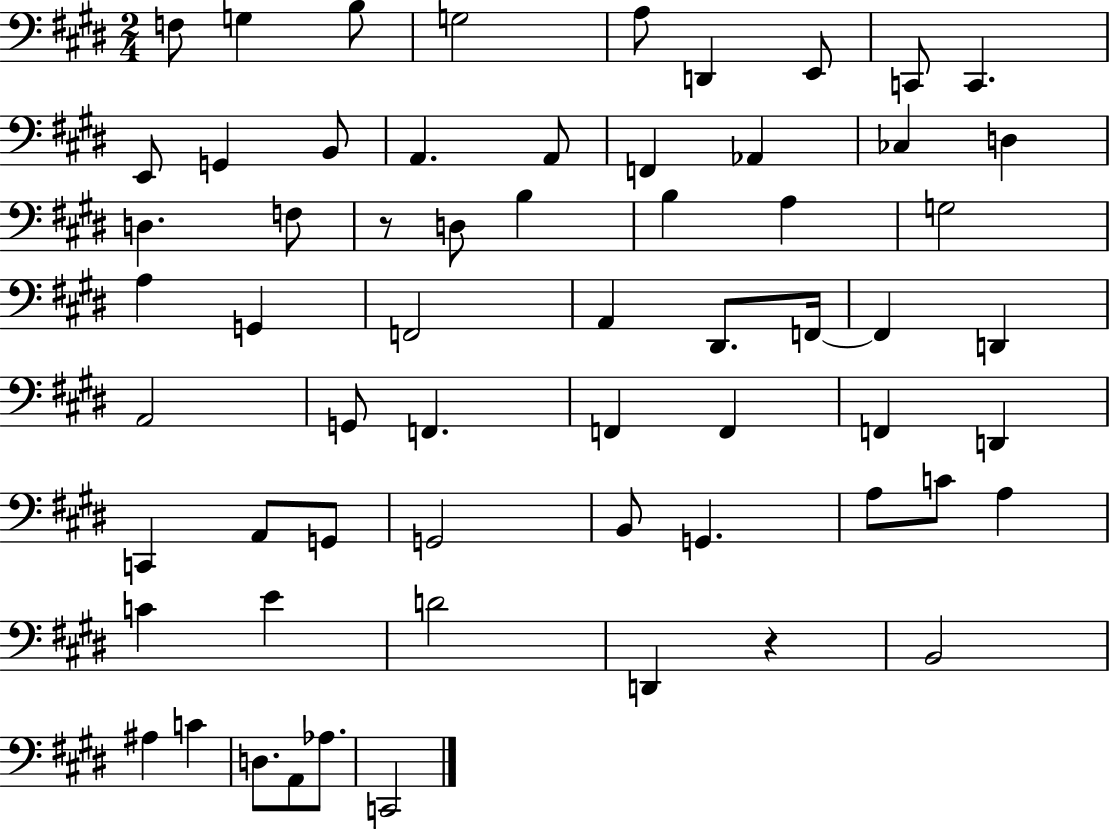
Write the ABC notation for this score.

X:1
T:
M:2/4
L:1/8
K:E clef=bass
=F, =G,2 B, | =G,4 | A, =D,,2 E,, | =C,, =C,,3 |
E,, =G,,2 B,, | A,,3 A,, | =F,,2 _A,,2 | _C,2 =D,2 |
=D,3 =F, | z =D, B,2 | B,2 A,2 | =G,4 |
A,2 =G,,2 | =F,,4 | A,,2 D,,3/2 =F,,/2- | =F,,2 =D,,2 |
A,,4 | =G,, =F,,3 | =F,,2 =F,,2 | =F,,2 =D,,2 |
=C,,2 A,, =G,, | =G,,4 | B,, =G,,3 | A, =C A,2 |
=C2 E2 | =D4 | =D,,2 z2 | B,,4 |
^A,2 =C2 | =D,3/2 A,, _A,3/2 | =C,,4 |]